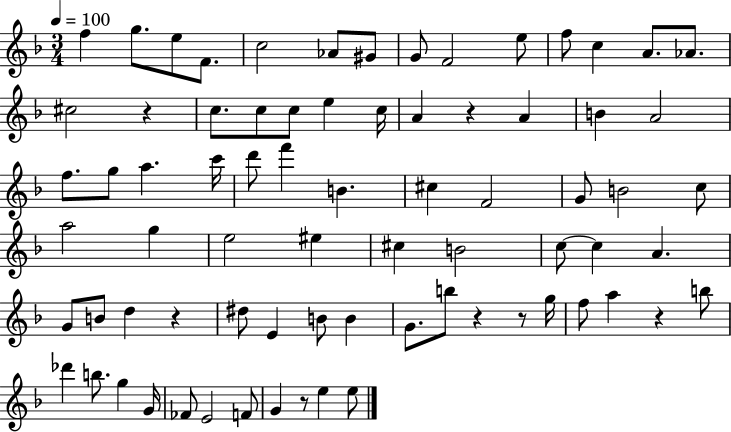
{
  \clef treble
  \numericTimeSignature
  \time 3/4
  \key f \major
  \tempo 4 = 100
  f''4 g''8. e''8 f'8. | c''2 aes'8 gis'8 | g'8 f'2 e''8 | f''8 c''4 a'8. aes'8. | \break cis''2 r4 | c''8. c''8 c''8 e''4 c''16 | a'4 r4 a'4 | b'4 a'2 | \break f''8. g''8 a''4. c'''16 | d'''8 f'''4 b'4. | cis''4 f'2 | g'8 b'2 c''8 | \break a''2 g''4 | e''2 eis''4 | cis''4 b'2 | c''8~ c''4 a'4. | \break g'8 b'8 d''4 r4 | dis''8 e'4 b'8 b'4 | g'8. b''8 r4 r8 g''16 | f''8 a''4 r4 b''8 | \break des'''4 b''8. g''4 g'16 | fes'8 e'2 f'8 | g'4 r8 e''4 e''8 | \bar "|."
}